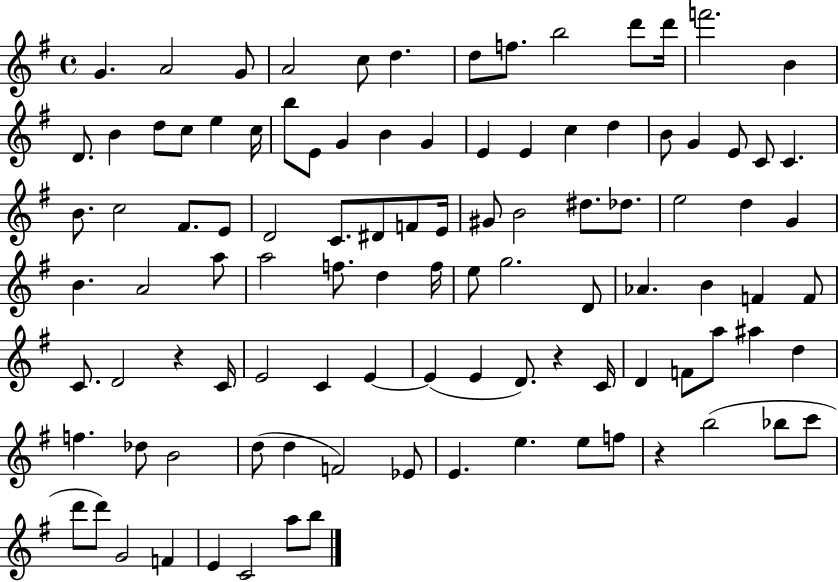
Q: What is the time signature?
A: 4/4